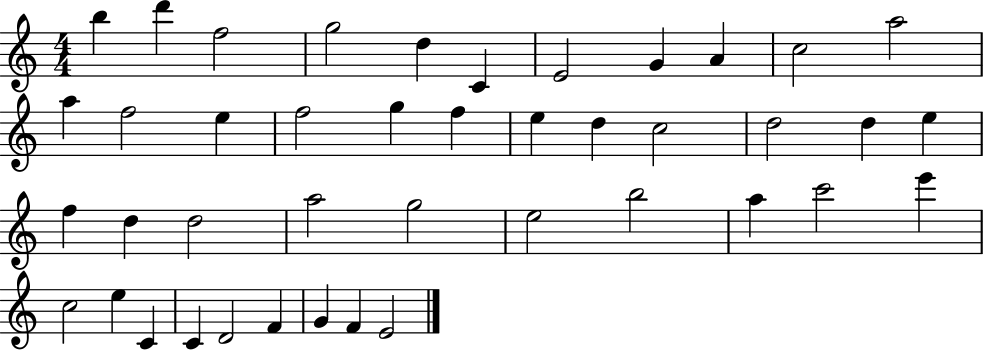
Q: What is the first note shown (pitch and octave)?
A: B5